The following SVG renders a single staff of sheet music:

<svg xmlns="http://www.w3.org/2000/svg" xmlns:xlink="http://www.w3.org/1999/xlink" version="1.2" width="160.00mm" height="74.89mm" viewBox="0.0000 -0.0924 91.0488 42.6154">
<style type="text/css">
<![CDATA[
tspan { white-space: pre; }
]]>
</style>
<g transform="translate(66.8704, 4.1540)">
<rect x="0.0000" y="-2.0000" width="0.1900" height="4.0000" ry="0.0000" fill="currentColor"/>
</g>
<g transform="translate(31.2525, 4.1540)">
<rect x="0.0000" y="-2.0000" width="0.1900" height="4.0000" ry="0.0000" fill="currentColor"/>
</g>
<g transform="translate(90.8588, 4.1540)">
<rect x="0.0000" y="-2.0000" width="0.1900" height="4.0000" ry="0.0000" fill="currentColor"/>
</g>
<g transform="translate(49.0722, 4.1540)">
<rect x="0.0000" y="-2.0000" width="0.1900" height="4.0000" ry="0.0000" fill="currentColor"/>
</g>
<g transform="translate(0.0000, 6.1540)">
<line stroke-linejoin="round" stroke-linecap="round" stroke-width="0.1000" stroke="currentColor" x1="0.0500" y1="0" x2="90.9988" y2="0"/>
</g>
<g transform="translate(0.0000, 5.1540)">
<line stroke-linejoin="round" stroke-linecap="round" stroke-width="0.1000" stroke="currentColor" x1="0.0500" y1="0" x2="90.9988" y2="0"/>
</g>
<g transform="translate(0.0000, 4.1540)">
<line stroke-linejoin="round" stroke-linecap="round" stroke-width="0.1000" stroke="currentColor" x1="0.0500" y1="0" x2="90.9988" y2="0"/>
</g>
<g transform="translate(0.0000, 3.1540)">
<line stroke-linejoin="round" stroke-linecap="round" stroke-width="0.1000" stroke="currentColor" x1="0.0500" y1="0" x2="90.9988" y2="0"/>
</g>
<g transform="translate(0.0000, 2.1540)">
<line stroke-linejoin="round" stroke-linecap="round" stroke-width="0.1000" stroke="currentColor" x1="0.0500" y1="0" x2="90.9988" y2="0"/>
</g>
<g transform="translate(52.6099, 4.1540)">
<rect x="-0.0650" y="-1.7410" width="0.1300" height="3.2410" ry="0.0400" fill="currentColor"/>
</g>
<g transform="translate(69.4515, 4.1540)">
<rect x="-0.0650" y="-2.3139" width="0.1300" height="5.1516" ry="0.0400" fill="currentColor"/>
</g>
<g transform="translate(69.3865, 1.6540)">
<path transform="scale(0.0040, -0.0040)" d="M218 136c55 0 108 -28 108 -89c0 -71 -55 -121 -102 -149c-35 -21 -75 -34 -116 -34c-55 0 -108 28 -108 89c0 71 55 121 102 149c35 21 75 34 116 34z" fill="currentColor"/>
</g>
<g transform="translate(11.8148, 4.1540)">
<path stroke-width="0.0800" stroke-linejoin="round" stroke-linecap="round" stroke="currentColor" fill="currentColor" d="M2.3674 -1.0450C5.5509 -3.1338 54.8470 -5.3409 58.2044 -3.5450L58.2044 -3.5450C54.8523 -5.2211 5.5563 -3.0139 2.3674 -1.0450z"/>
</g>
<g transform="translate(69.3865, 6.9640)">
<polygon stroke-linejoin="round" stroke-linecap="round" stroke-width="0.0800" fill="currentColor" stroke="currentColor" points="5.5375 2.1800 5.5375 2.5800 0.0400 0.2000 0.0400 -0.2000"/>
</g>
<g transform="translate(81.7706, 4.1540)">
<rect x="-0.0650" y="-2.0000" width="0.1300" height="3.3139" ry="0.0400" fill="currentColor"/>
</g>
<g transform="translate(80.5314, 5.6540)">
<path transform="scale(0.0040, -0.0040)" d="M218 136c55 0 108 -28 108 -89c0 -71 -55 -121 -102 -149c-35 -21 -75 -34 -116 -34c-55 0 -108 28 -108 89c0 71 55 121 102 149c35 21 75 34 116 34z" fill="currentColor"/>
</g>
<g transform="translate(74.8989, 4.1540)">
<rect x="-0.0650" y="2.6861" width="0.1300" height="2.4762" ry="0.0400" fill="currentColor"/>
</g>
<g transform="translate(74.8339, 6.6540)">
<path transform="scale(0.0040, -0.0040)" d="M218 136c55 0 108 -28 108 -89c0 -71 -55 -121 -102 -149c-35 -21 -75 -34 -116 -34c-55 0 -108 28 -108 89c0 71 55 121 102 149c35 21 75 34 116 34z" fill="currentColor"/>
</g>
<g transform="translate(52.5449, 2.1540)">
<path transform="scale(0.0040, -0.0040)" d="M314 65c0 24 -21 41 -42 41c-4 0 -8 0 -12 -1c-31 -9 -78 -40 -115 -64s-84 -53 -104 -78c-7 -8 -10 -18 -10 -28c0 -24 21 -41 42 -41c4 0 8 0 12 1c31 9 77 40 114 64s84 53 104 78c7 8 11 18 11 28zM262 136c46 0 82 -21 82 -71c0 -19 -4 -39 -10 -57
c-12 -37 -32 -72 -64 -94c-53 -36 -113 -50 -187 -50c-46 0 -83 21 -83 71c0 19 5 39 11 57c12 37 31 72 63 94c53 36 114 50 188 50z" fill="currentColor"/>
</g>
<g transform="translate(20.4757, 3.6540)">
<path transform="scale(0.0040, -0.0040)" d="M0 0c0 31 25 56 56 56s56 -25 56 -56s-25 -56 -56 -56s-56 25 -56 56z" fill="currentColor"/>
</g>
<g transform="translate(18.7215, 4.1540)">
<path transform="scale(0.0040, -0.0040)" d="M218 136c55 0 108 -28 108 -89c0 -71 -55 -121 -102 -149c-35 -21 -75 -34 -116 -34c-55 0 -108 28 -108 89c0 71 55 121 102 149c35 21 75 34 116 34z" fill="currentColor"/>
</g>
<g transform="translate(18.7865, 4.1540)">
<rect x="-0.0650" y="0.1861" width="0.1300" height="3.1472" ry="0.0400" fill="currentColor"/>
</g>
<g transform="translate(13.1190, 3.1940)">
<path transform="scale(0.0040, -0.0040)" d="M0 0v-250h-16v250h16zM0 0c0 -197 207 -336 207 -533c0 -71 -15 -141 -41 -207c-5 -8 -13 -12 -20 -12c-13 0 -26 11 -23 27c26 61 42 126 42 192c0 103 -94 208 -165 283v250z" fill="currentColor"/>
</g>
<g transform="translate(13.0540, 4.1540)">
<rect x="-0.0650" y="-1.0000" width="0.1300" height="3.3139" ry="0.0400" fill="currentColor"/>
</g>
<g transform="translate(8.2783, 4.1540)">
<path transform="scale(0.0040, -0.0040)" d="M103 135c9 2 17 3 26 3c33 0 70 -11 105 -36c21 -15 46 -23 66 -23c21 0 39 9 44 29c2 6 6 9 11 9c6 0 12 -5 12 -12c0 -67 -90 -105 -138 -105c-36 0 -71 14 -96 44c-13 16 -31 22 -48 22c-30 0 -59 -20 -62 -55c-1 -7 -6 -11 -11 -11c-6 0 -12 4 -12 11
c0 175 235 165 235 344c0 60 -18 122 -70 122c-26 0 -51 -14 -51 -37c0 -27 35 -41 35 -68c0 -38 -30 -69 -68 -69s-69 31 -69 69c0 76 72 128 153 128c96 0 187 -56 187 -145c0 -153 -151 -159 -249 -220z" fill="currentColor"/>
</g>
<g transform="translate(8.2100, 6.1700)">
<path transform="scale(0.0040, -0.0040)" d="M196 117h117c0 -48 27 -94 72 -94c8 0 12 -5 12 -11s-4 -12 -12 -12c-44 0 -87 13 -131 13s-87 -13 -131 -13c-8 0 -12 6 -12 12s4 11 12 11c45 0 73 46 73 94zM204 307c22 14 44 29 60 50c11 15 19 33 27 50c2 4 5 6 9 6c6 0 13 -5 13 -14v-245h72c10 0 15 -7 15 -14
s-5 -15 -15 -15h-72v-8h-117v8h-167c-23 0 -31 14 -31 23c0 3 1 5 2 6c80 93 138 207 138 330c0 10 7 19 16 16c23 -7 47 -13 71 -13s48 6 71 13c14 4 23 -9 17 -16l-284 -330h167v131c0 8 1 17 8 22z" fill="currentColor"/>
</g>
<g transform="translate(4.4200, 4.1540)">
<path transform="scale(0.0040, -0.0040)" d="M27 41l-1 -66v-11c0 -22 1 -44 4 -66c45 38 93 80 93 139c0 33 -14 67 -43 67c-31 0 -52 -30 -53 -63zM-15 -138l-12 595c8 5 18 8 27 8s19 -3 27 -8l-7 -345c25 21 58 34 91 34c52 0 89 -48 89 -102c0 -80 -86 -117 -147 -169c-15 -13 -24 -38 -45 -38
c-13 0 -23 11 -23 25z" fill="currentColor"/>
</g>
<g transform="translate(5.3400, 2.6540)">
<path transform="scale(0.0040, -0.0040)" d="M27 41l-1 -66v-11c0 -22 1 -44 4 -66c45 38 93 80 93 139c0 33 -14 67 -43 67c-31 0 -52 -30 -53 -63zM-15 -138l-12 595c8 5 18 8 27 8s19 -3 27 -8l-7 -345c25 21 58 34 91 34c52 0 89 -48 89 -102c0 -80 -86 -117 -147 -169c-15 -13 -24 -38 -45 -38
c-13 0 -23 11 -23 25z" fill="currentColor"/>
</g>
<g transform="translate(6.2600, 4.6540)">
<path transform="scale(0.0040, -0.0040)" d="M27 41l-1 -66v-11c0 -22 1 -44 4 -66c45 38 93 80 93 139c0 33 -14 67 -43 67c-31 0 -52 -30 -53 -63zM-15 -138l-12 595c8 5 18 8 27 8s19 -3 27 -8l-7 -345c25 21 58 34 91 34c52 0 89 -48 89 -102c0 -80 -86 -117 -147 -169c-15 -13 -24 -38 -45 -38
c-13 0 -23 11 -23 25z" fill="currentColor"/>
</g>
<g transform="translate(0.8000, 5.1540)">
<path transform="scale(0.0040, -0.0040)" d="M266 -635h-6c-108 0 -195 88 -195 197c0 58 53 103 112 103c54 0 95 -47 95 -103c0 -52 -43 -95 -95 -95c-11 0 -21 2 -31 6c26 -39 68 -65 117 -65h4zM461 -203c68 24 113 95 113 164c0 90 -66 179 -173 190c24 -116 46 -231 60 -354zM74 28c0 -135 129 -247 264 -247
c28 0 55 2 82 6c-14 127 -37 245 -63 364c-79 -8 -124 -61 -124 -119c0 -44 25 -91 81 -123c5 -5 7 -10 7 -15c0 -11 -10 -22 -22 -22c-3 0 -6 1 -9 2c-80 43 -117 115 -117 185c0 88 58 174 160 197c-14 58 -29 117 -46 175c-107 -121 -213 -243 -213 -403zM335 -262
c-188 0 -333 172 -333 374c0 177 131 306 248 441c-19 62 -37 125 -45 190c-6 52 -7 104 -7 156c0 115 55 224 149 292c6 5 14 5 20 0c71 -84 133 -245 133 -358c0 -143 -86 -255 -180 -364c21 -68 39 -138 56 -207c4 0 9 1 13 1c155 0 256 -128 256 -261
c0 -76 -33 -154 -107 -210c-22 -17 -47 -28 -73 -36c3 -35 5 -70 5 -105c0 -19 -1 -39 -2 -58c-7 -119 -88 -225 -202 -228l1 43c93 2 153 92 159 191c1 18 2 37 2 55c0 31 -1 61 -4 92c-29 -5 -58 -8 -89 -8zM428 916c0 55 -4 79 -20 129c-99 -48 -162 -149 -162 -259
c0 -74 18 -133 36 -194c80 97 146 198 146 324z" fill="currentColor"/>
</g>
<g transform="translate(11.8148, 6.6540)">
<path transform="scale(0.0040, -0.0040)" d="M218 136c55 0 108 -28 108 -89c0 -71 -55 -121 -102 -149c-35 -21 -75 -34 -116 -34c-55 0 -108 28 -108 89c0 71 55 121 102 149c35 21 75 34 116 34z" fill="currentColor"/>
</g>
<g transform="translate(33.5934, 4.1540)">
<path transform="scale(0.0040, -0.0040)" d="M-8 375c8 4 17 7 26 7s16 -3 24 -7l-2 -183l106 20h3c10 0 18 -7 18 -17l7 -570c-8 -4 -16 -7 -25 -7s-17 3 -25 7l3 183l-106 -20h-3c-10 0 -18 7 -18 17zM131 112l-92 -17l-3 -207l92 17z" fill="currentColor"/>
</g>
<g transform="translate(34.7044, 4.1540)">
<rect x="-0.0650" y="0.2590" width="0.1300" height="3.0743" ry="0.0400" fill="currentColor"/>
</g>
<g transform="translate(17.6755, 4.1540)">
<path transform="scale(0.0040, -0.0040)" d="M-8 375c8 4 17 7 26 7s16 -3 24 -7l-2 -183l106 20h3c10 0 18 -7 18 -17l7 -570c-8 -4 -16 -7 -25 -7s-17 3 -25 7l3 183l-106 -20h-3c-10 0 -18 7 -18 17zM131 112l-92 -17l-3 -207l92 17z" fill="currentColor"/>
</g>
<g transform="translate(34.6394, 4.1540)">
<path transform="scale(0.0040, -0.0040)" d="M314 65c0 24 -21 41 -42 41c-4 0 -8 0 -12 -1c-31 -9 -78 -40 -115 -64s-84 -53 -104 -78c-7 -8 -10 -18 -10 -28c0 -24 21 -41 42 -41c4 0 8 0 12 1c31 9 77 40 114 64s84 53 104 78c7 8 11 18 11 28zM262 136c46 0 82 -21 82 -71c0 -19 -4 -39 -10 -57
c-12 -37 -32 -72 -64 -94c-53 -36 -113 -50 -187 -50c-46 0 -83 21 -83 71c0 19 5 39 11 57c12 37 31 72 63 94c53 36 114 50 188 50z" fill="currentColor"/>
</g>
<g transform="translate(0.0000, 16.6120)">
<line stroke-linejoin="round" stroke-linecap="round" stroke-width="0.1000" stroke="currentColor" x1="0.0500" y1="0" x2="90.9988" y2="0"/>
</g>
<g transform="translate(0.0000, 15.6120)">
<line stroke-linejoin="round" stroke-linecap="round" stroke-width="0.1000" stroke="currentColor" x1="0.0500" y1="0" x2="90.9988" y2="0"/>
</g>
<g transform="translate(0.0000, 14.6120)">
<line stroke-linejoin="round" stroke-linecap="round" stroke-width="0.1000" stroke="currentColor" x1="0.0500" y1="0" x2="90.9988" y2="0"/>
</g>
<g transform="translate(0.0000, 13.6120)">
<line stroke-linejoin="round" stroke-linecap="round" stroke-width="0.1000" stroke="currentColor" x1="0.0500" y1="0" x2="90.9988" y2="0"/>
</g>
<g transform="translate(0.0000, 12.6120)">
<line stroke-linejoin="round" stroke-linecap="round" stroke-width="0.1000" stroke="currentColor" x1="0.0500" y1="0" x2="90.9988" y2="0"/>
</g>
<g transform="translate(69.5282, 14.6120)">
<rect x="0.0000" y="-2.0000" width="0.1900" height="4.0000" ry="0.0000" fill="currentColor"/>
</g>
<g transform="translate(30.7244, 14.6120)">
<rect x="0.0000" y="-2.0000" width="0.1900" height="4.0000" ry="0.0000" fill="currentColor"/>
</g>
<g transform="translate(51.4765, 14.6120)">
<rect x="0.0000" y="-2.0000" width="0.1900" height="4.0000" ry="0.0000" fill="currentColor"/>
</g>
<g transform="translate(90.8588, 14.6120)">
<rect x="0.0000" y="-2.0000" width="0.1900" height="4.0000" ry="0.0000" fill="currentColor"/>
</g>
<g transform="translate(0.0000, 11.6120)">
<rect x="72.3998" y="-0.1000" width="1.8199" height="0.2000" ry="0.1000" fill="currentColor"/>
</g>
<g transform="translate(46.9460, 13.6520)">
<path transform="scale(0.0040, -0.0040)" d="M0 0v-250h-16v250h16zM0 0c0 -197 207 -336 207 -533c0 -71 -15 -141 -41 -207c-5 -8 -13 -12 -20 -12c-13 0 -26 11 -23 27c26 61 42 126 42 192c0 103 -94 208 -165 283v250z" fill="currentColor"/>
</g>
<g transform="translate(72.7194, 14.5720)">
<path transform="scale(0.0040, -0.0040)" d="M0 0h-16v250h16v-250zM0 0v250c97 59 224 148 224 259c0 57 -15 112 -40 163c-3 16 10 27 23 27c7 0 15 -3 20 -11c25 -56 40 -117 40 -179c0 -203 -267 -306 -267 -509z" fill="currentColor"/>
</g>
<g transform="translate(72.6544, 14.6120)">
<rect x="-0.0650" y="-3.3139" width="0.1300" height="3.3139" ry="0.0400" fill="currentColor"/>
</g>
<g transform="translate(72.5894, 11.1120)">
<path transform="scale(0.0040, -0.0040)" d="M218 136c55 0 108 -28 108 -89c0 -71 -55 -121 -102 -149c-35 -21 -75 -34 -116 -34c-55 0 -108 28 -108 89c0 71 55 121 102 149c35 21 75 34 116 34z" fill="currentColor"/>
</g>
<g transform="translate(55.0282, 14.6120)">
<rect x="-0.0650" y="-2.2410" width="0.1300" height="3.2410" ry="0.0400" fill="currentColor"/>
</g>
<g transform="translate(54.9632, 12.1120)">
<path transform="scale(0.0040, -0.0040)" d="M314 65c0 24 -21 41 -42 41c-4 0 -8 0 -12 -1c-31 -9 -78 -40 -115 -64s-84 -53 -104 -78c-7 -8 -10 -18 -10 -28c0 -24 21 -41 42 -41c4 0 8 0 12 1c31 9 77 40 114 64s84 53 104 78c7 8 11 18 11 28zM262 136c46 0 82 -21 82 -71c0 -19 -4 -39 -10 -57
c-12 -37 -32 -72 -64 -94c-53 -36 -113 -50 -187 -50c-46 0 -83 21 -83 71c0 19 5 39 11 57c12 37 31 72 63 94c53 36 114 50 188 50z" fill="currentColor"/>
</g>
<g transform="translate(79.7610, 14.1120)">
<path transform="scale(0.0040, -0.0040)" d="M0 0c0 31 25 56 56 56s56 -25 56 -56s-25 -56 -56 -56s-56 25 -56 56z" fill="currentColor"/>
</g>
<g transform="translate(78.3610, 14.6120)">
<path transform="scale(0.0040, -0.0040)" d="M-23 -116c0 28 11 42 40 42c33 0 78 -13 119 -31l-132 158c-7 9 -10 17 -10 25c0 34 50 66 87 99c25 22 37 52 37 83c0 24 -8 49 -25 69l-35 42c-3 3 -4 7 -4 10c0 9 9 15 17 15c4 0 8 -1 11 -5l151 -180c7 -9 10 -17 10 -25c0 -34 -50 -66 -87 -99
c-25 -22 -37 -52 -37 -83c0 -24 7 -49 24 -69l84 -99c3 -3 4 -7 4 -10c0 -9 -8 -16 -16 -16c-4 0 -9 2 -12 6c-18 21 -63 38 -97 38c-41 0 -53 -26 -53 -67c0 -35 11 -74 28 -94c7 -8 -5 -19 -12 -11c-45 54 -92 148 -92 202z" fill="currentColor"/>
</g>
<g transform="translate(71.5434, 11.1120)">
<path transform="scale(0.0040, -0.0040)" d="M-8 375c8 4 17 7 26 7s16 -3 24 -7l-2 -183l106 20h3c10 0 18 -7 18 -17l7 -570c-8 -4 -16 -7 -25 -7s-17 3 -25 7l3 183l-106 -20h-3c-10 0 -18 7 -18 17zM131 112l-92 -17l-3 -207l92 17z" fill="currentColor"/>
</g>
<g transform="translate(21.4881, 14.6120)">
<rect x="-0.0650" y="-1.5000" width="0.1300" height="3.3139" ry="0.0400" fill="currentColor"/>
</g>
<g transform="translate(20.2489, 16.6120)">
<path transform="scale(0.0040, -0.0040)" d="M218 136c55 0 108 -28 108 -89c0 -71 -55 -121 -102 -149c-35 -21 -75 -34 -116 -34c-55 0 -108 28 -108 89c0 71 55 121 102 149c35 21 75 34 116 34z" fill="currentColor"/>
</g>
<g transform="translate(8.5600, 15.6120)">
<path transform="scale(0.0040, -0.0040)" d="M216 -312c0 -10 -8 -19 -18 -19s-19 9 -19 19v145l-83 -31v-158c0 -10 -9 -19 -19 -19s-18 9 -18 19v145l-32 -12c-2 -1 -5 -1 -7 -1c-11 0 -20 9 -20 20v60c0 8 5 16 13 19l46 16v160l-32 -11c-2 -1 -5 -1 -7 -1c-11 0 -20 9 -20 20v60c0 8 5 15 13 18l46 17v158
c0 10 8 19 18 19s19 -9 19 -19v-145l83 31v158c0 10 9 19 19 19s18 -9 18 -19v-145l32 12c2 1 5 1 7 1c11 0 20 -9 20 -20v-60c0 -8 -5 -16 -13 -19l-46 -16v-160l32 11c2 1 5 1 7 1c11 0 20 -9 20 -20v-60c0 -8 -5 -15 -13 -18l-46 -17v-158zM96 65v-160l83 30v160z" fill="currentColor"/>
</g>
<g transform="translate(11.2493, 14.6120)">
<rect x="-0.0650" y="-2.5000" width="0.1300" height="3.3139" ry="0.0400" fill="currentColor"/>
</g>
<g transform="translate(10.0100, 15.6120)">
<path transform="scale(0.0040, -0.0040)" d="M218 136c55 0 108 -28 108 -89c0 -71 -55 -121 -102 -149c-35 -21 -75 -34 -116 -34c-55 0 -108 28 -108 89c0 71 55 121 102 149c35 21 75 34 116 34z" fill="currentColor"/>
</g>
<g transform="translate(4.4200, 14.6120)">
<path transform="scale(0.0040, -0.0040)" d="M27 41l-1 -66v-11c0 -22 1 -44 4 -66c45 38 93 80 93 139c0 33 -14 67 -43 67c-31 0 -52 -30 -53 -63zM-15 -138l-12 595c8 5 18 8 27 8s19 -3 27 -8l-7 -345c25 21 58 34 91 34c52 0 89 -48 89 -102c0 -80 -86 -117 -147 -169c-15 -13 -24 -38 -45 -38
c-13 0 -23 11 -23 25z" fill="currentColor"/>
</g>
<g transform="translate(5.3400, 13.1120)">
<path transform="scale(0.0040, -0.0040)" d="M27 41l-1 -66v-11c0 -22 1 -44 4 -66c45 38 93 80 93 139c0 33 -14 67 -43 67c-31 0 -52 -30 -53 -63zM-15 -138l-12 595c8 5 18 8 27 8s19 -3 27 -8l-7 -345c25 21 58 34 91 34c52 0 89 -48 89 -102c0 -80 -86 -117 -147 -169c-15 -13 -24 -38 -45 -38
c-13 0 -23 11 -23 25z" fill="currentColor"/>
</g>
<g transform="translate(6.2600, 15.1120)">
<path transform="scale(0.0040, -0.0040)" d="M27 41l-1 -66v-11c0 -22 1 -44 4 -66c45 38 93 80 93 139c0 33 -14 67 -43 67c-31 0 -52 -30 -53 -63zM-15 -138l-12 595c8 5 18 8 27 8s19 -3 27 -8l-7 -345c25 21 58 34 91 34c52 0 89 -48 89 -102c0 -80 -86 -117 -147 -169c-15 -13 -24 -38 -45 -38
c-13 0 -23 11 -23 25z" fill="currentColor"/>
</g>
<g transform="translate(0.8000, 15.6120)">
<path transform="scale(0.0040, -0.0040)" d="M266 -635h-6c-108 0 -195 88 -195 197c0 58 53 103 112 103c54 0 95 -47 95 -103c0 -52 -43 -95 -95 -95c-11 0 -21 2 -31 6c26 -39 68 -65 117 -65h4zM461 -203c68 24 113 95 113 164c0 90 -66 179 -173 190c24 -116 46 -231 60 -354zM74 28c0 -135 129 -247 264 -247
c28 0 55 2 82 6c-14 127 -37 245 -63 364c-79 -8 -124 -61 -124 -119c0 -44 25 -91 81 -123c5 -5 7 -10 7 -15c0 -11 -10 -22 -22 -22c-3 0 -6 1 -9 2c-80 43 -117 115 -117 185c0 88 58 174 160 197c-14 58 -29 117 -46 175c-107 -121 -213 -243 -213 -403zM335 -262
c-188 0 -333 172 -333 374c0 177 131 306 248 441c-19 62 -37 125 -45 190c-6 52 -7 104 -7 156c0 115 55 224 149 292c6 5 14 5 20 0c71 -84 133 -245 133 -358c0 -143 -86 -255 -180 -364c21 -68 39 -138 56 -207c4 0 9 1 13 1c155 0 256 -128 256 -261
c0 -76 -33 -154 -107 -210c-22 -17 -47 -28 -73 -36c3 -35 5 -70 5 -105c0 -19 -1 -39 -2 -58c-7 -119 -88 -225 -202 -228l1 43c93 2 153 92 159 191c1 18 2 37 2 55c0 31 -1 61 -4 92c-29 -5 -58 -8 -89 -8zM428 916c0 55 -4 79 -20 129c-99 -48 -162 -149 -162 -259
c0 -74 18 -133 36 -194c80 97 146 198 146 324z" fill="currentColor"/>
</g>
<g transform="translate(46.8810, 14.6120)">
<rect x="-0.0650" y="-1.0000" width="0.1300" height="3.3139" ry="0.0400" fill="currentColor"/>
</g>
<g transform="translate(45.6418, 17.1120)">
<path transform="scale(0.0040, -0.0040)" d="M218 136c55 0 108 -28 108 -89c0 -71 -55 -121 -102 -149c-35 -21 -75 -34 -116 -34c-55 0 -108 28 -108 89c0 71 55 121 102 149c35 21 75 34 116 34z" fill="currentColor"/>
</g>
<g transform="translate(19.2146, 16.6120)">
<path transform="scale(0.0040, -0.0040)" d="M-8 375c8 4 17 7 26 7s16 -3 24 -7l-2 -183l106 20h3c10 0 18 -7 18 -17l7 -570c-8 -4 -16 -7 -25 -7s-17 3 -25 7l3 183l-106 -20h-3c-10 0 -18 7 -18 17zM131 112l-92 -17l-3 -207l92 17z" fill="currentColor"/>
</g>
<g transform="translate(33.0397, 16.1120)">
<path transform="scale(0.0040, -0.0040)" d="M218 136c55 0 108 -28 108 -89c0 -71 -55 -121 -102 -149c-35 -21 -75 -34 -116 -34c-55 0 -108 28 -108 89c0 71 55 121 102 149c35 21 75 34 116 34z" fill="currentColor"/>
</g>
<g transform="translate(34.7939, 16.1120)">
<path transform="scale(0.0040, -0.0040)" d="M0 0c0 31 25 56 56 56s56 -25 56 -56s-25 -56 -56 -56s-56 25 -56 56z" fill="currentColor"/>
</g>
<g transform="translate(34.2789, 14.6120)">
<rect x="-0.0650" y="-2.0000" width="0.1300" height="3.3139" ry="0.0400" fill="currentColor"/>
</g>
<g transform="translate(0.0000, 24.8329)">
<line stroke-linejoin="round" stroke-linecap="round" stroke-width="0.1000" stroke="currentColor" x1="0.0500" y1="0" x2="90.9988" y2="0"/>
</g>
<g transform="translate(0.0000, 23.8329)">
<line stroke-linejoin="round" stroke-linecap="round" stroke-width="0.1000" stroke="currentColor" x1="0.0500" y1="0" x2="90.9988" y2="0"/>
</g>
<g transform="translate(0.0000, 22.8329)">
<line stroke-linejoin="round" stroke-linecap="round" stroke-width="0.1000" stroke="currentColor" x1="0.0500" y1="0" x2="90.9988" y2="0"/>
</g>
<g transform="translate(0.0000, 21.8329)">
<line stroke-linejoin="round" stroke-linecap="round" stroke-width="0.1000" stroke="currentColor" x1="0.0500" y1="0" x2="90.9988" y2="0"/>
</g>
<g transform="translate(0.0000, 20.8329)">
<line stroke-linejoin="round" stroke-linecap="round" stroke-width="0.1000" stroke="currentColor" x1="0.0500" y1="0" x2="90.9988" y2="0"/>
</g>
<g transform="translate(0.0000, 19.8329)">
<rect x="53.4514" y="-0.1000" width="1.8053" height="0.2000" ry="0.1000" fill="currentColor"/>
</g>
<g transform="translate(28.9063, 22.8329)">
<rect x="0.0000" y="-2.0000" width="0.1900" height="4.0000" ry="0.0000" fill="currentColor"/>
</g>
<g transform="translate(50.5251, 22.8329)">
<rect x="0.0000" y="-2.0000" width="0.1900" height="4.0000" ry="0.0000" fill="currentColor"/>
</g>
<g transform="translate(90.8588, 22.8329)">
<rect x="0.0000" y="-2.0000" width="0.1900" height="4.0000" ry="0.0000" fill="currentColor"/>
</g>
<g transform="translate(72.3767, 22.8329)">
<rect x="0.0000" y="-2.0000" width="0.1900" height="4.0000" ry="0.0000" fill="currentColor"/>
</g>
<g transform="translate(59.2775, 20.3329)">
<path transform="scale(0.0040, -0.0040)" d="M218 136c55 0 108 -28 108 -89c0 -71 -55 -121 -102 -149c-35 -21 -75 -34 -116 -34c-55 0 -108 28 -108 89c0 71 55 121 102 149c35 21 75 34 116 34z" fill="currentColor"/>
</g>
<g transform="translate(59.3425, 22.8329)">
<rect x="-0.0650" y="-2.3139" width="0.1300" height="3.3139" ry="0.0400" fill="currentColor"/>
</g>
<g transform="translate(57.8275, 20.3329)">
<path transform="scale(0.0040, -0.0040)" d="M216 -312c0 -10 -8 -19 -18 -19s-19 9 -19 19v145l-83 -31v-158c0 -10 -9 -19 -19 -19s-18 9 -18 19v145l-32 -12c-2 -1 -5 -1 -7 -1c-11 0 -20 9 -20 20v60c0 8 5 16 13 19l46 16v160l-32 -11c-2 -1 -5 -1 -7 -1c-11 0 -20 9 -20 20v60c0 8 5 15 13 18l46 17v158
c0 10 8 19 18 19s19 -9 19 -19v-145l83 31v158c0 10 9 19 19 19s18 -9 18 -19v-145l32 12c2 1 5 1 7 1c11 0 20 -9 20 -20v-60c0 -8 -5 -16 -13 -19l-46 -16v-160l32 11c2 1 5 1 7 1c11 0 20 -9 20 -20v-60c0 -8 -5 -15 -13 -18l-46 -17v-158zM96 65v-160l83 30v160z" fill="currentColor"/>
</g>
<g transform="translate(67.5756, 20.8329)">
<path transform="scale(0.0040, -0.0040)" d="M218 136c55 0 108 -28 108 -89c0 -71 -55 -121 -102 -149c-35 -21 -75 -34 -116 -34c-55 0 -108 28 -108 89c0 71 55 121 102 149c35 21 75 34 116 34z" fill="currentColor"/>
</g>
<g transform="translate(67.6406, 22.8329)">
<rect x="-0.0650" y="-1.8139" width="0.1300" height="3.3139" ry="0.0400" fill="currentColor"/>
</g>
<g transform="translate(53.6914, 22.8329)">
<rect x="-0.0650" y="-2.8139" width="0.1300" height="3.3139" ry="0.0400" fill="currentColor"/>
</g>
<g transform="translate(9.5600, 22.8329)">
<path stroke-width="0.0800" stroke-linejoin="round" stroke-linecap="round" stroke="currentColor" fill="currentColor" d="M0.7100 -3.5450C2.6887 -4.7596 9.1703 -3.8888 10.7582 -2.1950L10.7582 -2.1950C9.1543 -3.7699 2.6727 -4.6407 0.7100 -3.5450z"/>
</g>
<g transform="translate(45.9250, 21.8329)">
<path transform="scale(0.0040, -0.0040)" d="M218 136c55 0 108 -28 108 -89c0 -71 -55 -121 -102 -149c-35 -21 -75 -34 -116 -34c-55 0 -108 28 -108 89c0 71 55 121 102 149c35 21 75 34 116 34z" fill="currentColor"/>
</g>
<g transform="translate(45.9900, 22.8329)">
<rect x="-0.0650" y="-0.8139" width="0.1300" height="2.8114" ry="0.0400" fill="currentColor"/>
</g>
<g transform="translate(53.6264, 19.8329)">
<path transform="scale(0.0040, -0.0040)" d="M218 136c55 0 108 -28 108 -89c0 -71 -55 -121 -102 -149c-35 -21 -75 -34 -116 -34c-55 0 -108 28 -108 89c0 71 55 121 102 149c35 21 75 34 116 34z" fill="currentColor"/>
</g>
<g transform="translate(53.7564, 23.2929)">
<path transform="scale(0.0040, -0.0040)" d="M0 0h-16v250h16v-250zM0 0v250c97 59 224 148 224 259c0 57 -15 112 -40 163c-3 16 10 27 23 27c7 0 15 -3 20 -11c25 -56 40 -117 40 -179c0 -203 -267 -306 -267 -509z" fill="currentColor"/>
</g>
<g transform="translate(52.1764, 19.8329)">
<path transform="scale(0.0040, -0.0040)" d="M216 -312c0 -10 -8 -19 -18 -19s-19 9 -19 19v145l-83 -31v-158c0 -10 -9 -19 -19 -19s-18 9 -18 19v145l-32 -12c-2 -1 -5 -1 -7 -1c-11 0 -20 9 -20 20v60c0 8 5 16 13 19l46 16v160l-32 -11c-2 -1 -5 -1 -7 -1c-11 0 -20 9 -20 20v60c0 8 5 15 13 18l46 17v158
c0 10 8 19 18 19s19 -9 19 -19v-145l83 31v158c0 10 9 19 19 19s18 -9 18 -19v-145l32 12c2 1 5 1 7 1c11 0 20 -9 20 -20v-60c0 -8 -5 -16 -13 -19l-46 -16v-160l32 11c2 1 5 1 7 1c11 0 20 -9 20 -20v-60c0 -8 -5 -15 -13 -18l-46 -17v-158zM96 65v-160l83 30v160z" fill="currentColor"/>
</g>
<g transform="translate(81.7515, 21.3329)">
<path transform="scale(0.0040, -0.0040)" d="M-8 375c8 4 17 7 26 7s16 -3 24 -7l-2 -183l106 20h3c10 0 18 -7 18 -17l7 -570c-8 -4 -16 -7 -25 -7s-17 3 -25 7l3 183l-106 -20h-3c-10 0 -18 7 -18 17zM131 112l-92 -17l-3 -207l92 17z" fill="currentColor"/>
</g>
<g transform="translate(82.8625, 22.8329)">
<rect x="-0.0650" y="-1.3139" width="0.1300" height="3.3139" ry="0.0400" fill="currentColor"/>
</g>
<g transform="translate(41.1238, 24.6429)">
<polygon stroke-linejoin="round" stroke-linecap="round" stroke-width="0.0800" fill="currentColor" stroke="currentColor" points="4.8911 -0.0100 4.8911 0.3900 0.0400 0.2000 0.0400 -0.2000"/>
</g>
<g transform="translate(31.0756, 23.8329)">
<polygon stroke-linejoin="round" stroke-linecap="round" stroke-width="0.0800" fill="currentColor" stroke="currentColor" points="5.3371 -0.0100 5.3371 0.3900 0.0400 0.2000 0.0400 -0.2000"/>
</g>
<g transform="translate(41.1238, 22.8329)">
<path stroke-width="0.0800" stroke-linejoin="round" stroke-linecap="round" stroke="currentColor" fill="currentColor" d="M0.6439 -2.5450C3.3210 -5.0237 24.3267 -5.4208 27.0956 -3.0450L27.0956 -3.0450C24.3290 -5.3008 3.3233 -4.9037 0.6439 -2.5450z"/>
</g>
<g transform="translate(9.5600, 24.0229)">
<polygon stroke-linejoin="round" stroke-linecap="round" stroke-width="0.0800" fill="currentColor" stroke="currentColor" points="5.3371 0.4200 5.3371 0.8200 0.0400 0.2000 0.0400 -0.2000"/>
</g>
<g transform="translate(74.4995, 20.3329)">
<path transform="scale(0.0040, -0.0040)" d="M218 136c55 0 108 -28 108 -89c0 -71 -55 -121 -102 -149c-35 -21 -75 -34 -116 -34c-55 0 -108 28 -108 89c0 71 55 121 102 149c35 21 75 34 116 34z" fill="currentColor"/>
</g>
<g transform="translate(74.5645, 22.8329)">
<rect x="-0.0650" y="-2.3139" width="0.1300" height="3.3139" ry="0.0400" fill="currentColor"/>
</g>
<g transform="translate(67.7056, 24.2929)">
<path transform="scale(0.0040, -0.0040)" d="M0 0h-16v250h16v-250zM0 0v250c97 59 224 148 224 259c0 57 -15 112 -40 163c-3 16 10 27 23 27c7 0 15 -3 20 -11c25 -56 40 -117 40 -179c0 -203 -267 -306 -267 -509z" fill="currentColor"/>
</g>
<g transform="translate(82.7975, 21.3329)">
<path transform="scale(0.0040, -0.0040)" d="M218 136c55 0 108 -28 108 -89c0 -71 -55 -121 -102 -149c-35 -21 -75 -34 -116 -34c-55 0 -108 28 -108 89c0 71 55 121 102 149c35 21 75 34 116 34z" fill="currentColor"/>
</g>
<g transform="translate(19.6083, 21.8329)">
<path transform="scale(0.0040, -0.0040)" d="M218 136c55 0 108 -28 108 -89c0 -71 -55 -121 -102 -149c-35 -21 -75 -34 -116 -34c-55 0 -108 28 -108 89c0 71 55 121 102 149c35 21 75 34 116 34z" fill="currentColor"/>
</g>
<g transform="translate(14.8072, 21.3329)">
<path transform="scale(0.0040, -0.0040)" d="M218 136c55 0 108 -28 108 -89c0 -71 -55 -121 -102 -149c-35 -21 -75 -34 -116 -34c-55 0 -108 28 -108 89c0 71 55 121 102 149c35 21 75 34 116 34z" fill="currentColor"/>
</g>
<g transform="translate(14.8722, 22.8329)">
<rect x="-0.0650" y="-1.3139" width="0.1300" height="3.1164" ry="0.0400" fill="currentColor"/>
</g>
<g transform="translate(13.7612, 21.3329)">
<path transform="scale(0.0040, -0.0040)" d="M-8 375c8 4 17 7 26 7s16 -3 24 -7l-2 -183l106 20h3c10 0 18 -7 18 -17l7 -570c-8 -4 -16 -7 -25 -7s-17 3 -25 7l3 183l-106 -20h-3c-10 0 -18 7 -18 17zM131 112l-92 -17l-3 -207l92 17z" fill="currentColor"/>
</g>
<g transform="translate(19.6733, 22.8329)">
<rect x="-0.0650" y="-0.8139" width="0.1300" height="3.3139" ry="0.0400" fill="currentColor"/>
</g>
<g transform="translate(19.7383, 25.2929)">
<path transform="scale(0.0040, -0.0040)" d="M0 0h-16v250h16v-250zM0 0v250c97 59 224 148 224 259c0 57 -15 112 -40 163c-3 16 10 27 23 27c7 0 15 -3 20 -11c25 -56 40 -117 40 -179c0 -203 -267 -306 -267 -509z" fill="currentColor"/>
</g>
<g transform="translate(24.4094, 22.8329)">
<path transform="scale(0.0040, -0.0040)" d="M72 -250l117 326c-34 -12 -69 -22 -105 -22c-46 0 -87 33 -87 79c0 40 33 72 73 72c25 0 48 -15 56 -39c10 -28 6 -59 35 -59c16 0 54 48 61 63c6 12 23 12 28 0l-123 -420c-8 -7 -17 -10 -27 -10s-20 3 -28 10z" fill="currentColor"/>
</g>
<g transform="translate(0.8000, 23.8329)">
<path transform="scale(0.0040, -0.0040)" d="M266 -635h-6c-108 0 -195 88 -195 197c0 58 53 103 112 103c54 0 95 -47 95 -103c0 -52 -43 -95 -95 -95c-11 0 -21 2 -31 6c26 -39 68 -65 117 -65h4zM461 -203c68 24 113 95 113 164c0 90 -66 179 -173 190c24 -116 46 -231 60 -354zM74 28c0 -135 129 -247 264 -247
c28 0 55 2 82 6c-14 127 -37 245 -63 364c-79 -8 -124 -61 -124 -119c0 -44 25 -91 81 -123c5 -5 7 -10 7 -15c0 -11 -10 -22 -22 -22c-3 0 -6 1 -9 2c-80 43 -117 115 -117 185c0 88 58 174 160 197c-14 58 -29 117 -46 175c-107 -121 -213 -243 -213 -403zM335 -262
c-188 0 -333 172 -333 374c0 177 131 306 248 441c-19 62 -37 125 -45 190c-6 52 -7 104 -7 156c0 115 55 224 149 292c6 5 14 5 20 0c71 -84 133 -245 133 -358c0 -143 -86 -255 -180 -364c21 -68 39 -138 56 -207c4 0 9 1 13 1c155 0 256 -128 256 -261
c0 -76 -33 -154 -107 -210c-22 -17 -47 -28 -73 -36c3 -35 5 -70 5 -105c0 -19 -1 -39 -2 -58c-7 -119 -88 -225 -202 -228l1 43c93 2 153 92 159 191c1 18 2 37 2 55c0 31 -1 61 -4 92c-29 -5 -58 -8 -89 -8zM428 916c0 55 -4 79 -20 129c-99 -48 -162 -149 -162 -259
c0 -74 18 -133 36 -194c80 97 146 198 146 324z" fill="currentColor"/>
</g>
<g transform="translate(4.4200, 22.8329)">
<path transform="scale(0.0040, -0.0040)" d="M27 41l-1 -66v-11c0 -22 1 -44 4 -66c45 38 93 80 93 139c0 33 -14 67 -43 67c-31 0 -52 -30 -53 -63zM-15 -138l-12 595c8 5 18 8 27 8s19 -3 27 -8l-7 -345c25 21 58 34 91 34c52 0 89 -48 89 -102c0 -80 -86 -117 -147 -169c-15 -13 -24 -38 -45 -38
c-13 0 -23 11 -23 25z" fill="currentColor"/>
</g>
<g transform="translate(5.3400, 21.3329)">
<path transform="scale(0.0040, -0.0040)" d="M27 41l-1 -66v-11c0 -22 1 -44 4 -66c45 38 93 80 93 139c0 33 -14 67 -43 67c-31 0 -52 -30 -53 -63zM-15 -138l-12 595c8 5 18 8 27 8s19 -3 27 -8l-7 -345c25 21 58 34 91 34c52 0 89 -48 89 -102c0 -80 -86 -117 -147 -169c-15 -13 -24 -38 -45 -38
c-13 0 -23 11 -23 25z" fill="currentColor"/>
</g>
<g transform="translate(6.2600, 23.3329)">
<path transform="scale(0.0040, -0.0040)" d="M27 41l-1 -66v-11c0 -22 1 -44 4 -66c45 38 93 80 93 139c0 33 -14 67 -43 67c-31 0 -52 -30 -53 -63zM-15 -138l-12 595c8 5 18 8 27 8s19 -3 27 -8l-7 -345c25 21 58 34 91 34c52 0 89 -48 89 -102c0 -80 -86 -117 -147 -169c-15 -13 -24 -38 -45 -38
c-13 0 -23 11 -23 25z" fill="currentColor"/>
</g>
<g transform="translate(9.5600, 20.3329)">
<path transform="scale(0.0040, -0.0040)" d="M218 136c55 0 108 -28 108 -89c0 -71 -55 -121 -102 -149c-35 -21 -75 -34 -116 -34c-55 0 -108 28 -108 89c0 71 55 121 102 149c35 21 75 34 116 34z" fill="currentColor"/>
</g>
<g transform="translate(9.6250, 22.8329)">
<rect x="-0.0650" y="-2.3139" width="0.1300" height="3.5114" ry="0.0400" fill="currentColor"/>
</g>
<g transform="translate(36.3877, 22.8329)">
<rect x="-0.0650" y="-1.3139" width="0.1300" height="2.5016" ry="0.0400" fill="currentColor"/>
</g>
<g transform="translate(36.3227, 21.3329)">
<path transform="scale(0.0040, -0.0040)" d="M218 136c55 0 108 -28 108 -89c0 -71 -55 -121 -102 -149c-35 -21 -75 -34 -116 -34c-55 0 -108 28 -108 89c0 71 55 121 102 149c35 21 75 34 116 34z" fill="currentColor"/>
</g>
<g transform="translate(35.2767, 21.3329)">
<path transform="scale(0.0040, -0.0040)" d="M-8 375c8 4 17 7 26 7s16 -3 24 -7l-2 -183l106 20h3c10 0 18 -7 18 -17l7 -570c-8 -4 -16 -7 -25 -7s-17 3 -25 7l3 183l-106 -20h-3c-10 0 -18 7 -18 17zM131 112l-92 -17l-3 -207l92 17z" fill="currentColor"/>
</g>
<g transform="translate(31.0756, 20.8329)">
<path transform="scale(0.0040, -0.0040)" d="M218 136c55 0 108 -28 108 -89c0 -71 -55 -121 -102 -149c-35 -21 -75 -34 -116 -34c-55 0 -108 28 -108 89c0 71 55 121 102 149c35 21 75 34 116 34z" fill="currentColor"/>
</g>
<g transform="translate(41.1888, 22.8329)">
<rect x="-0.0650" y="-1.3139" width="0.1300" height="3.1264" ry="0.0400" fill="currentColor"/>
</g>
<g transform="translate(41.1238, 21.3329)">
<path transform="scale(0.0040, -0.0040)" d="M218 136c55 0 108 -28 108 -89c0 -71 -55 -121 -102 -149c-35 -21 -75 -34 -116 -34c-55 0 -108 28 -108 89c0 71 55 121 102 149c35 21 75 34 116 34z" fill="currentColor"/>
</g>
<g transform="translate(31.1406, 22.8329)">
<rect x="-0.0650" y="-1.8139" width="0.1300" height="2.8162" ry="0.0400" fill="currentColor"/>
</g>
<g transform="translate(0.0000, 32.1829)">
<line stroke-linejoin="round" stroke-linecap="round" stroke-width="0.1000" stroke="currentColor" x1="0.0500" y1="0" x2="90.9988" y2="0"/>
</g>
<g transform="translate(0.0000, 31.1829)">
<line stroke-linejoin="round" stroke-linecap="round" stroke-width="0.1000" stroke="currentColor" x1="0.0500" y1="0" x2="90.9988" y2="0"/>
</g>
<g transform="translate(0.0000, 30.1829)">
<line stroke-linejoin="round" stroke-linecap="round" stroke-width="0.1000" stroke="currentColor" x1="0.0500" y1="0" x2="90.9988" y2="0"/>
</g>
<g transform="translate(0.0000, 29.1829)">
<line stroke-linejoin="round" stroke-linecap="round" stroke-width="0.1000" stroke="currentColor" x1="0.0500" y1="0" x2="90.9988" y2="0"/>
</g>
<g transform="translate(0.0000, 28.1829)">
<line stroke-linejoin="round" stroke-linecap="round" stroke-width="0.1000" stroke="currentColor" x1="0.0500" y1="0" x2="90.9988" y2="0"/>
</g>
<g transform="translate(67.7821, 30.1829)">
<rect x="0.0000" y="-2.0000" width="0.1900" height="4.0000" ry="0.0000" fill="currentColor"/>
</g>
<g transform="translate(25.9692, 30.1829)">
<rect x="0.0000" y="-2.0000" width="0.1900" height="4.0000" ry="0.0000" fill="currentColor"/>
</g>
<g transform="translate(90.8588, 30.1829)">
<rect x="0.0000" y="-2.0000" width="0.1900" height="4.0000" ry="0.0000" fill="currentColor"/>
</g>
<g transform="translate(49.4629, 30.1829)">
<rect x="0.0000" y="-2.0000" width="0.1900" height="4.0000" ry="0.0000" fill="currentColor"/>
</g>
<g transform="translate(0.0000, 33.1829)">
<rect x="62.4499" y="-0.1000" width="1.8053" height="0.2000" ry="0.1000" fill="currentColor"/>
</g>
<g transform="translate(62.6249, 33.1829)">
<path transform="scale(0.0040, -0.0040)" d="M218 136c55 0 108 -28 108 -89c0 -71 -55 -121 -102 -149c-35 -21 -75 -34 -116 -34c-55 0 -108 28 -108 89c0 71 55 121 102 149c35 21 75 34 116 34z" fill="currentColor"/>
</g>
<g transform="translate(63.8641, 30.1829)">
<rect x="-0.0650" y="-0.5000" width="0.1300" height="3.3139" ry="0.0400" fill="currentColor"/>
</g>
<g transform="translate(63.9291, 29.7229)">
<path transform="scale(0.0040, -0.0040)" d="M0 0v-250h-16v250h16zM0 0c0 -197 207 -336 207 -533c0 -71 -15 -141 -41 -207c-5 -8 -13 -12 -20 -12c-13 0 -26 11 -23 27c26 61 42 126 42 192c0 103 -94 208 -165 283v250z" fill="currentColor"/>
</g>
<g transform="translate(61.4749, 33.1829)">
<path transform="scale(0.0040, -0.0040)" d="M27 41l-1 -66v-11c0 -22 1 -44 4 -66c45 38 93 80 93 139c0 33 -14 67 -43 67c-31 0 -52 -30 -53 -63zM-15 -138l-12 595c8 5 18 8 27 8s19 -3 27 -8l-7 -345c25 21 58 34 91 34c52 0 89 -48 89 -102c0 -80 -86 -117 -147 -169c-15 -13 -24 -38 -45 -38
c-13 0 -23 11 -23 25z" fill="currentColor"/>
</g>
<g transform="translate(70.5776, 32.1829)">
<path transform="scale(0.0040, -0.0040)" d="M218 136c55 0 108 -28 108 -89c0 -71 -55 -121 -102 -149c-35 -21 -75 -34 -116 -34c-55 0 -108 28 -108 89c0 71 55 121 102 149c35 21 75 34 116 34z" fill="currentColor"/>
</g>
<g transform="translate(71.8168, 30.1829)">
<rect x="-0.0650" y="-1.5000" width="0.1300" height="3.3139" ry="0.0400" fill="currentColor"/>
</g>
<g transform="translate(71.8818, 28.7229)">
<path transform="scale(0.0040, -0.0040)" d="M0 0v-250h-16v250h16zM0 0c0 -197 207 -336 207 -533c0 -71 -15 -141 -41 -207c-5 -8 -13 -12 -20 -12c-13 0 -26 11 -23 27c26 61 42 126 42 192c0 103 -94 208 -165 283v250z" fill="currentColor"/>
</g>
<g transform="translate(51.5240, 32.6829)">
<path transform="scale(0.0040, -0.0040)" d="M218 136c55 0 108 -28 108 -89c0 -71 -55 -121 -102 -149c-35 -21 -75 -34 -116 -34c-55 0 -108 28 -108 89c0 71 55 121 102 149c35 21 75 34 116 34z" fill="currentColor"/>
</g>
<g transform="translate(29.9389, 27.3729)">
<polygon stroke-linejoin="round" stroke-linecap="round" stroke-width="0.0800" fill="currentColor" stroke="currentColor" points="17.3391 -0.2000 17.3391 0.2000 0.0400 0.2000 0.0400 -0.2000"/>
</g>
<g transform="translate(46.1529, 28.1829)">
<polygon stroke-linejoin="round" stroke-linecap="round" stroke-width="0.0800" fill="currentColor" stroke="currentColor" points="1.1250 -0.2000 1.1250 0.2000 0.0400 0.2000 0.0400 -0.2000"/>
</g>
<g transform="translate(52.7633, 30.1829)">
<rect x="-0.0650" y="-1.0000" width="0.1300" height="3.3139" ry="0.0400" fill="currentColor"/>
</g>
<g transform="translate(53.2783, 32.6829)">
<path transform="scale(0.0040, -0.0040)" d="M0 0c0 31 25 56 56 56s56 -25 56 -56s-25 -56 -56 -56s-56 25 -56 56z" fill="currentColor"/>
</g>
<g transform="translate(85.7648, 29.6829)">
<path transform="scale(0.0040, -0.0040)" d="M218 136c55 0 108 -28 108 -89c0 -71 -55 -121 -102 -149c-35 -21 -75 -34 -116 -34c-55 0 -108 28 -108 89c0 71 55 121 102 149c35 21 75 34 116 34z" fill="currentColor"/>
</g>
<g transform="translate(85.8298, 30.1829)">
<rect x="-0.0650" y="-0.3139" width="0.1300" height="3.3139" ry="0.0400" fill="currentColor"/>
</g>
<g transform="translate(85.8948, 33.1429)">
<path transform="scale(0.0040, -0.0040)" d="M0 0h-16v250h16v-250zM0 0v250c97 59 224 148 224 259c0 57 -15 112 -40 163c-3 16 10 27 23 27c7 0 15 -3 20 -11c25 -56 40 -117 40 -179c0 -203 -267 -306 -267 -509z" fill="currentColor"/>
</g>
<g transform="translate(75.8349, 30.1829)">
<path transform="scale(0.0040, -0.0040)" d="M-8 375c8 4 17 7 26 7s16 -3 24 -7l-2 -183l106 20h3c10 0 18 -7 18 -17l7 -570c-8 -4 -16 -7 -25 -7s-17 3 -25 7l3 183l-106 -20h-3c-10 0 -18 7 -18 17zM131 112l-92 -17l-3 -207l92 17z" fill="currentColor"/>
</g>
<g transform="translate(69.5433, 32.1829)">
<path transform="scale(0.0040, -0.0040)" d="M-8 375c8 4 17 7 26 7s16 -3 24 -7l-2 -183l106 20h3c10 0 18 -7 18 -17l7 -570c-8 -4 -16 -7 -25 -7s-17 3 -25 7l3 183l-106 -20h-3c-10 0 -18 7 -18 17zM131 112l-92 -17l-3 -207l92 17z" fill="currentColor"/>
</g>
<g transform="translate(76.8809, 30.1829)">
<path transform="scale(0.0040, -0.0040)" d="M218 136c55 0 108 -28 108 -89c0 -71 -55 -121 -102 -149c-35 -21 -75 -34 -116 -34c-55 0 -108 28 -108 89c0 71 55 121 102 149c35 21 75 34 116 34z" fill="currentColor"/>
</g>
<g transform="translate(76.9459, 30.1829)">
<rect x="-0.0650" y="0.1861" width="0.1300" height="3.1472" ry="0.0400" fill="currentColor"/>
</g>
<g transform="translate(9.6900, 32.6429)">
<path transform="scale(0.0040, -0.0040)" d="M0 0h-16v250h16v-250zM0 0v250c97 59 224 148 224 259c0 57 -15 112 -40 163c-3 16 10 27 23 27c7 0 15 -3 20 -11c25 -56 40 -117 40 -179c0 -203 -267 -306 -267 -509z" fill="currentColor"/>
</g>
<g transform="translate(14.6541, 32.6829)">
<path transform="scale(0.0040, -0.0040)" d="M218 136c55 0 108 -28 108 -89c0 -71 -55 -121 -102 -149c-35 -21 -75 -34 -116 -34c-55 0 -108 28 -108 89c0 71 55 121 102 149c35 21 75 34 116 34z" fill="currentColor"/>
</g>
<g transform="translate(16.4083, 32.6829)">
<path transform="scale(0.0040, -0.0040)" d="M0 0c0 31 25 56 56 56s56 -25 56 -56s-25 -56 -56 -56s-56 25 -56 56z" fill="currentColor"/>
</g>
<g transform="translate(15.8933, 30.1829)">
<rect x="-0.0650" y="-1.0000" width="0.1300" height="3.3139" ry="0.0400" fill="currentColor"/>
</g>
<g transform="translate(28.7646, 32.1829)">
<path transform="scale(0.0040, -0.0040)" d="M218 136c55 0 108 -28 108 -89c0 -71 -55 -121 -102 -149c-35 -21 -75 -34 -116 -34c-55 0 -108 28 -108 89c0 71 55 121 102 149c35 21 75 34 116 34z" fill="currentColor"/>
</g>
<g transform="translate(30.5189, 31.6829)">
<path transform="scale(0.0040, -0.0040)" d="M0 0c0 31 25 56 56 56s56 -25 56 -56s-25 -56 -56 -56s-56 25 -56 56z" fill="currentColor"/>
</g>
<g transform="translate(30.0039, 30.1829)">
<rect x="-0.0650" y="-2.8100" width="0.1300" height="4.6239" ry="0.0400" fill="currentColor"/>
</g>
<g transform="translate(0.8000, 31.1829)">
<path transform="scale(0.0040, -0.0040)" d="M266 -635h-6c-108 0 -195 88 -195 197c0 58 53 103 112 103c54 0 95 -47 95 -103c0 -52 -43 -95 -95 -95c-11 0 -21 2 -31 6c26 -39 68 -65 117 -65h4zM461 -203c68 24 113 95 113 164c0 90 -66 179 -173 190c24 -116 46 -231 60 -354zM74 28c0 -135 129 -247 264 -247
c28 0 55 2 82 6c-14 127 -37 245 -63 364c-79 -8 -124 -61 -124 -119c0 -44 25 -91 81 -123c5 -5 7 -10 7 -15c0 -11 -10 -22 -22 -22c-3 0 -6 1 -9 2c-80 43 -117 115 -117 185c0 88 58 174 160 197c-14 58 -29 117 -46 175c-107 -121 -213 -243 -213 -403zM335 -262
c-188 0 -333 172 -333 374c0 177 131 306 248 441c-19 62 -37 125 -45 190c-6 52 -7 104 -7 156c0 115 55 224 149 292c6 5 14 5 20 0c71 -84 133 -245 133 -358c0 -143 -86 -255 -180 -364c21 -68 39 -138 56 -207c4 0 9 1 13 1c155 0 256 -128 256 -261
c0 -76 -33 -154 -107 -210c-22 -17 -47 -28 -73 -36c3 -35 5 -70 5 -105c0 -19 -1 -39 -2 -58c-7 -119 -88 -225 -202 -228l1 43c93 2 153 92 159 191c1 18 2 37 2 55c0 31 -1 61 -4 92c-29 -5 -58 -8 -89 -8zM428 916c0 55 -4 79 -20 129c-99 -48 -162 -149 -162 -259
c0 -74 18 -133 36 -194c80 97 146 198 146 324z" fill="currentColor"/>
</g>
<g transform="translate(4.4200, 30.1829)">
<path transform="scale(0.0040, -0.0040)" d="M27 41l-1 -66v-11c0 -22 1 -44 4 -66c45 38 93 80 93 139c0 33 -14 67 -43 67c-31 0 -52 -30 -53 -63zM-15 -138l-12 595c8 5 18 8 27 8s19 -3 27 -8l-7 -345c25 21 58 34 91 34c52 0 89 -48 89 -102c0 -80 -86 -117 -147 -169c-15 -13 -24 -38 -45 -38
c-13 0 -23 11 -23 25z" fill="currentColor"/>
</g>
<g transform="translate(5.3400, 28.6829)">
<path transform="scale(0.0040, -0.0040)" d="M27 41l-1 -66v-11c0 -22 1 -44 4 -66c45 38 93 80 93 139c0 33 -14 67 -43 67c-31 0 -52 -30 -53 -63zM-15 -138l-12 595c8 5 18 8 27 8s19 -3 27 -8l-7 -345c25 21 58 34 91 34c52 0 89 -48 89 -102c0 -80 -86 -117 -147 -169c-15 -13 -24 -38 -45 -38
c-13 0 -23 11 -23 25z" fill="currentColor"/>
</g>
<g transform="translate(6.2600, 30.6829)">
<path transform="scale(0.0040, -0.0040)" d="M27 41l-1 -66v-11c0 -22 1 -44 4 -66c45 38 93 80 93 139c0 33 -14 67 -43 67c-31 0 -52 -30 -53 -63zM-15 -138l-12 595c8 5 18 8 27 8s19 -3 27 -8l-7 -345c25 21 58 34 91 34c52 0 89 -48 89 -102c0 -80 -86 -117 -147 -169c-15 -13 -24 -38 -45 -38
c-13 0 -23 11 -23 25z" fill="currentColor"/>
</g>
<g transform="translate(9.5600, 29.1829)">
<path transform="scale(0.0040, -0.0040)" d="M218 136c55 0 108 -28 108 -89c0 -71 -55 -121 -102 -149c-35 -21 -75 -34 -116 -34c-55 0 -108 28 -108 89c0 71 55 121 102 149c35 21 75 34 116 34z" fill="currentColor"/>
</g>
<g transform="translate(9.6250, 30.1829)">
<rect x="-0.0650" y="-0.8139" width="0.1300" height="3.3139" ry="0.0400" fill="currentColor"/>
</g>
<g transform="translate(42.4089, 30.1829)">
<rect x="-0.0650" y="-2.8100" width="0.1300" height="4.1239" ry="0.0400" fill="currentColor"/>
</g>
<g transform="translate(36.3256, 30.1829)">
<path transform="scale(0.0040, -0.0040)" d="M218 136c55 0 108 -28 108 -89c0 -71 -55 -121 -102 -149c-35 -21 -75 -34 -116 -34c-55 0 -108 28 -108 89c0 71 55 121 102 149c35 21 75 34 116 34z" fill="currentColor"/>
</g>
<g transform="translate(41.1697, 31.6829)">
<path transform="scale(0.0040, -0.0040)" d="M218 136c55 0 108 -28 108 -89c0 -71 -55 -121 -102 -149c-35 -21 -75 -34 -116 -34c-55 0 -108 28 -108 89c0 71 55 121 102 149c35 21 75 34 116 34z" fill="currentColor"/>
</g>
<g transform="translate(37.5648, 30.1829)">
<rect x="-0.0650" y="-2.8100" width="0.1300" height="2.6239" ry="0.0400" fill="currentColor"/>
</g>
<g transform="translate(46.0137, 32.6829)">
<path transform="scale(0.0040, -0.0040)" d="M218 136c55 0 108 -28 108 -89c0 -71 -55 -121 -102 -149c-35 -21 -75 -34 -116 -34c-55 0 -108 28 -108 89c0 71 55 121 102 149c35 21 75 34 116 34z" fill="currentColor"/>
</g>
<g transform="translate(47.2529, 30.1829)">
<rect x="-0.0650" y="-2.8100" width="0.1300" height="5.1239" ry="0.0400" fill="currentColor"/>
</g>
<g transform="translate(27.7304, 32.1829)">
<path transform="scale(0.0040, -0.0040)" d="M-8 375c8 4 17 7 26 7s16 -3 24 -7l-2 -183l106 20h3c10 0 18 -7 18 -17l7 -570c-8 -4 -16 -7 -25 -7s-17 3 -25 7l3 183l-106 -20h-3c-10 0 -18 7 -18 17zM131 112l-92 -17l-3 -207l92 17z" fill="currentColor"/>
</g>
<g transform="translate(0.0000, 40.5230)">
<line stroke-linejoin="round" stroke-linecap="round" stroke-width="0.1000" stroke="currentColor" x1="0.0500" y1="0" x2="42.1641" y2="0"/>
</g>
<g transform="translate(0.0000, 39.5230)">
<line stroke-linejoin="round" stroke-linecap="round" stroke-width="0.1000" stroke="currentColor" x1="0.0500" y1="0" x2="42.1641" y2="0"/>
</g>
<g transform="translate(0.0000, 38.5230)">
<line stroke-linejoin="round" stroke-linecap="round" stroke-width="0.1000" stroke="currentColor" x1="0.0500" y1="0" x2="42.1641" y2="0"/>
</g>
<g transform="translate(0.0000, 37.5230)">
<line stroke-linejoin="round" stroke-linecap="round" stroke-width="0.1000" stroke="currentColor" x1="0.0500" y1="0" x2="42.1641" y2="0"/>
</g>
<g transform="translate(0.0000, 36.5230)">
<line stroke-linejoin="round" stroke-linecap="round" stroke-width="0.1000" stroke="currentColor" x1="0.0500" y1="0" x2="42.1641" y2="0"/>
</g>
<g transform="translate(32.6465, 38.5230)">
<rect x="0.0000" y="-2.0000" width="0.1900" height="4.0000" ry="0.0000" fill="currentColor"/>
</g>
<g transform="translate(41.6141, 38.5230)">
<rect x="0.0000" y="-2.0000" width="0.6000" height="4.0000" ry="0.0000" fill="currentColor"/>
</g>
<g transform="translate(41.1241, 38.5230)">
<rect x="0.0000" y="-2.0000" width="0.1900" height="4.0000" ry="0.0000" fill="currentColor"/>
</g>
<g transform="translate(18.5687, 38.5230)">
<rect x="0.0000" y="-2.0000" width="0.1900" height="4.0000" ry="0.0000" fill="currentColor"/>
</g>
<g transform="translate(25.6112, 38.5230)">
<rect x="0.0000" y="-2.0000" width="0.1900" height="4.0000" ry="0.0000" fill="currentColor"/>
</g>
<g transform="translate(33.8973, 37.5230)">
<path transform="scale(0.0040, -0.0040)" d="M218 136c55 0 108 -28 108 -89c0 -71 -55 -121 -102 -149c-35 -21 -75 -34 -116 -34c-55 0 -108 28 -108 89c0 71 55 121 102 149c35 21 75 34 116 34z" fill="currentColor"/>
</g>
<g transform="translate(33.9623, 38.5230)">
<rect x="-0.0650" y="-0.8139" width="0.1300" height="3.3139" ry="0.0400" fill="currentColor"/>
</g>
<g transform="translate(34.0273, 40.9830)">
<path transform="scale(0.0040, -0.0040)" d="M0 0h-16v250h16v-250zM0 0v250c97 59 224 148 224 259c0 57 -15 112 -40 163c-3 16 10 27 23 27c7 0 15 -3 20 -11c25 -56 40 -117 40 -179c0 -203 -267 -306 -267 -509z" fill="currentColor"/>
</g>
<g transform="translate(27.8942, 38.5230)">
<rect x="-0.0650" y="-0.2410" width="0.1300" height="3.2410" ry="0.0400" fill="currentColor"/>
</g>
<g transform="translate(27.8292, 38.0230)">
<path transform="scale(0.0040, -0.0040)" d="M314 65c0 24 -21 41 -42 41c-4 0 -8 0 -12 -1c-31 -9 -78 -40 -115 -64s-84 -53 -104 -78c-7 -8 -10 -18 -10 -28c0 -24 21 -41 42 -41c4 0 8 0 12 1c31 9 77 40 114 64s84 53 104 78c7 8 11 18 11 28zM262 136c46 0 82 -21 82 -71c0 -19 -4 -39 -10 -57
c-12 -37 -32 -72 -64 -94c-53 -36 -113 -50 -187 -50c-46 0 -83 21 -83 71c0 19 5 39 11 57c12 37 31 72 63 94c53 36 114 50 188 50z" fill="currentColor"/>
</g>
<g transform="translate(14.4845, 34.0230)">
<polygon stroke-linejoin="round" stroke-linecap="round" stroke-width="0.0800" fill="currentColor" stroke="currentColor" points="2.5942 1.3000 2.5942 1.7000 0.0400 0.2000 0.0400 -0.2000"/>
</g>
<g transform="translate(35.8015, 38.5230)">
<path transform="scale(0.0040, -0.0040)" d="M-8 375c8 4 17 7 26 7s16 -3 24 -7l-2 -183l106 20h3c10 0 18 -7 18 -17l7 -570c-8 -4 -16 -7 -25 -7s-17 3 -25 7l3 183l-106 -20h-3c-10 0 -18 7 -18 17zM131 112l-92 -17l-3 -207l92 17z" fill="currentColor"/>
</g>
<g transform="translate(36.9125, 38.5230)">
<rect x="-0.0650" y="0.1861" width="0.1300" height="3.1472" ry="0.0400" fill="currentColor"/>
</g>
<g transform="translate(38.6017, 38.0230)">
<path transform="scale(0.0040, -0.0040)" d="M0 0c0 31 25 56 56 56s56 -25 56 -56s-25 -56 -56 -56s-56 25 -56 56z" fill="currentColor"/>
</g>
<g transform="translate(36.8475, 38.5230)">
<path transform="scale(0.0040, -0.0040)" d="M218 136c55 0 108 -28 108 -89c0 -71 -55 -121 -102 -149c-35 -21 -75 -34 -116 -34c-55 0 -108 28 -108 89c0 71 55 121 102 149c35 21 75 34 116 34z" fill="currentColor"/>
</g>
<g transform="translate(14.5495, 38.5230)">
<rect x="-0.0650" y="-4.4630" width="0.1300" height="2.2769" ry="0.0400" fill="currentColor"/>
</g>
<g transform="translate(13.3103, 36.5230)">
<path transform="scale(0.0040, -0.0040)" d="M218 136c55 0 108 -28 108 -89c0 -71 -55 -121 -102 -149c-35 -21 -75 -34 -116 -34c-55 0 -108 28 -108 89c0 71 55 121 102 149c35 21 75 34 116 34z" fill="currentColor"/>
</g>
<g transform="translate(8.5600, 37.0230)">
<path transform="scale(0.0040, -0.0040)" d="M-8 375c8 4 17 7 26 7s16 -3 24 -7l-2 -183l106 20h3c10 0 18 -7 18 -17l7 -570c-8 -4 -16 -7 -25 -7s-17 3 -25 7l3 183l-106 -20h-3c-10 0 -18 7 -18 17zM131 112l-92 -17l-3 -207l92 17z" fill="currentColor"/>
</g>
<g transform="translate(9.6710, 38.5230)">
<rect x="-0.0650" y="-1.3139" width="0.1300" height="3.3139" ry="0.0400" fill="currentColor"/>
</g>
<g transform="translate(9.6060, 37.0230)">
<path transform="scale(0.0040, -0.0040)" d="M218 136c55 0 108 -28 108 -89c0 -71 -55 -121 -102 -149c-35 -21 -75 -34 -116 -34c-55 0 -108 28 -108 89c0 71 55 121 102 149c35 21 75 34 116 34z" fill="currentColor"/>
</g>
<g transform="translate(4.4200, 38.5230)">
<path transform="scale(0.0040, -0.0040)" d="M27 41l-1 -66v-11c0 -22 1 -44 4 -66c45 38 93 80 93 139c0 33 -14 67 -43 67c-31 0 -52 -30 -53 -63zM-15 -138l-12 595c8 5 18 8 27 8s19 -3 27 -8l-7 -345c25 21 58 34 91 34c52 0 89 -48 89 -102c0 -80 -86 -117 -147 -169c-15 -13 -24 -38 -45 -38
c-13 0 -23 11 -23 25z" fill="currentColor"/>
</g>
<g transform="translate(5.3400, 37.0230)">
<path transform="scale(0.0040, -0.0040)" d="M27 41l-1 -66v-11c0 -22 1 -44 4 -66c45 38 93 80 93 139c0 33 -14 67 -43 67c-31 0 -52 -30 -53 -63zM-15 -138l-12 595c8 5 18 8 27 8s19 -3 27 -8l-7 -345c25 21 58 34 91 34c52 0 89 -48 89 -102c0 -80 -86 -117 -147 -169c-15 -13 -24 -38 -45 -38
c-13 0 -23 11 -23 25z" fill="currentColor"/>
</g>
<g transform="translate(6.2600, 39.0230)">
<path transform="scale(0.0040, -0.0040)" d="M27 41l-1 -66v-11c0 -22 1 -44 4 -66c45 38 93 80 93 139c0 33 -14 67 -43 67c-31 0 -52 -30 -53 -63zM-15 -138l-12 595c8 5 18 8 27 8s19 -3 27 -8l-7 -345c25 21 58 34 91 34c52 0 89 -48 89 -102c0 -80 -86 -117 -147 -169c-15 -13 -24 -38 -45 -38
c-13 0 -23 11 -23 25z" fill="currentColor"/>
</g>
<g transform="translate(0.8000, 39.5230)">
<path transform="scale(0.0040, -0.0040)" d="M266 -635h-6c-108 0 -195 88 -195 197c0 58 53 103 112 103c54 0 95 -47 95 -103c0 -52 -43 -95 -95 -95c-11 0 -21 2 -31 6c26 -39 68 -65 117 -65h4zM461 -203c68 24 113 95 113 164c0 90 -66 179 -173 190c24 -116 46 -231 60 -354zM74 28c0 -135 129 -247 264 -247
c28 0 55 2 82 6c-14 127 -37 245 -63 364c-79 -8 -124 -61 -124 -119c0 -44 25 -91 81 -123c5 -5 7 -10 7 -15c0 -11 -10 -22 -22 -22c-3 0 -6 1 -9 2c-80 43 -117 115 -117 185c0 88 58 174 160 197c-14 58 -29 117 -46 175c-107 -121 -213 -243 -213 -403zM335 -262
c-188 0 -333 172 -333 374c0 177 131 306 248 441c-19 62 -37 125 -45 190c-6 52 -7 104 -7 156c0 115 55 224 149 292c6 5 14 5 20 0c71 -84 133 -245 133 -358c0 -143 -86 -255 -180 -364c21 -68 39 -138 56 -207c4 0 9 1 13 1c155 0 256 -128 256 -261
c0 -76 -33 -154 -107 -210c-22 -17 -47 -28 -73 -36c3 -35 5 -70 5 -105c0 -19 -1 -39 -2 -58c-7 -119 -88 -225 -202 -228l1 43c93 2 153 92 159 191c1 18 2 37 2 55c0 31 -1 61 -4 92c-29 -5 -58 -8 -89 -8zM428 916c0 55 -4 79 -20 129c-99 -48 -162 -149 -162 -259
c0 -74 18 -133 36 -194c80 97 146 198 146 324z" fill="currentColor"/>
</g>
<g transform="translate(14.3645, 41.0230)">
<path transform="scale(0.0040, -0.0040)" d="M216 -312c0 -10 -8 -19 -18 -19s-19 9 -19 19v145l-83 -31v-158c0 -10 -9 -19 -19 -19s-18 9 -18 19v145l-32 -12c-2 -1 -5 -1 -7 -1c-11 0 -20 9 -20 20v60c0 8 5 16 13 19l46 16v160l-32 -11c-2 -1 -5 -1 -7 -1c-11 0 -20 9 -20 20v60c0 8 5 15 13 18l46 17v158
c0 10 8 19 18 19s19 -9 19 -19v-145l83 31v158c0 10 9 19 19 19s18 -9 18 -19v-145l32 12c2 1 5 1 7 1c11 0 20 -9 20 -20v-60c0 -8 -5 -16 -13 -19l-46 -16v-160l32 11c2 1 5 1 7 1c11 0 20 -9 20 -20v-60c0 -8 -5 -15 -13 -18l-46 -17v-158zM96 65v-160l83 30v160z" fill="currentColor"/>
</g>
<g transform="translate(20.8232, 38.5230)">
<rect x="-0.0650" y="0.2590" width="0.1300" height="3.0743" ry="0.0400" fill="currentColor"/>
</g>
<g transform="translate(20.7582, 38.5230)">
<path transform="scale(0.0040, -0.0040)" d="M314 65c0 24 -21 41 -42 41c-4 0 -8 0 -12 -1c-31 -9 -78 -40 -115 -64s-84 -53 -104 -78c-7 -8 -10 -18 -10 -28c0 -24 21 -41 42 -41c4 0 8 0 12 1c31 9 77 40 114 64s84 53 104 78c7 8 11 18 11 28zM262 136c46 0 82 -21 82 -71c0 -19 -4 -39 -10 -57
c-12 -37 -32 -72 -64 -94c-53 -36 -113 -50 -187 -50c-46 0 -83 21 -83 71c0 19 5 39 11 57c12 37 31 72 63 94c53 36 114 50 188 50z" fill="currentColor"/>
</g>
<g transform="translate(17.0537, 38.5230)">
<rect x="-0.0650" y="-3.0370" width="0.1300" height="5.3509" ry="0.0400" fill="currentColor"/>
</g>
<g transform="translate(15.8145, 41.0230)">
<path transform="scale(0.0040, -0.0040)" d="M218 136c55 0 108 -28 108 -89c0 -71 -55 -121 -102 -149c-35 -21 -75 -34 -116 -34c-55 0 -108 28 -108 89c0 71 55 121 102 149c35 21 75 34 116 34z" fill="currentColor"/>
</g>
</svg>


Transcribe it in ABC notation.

X:1
T:
M:2/4
L:1/8
K:Eb
(D =B3 | =B4 | f4 | g) D F2 |
^G2 =E2 | F3 D | g4 | =b z3 |
(g =e d) z | f =e (=e d | ^a ^g2 f) | g2 =e2 |
d D3 | =E3/2 B F D/2 | D3 _C | =E =B2 c |
=e2 f ^D | B4 | c4 | d =B3 |]